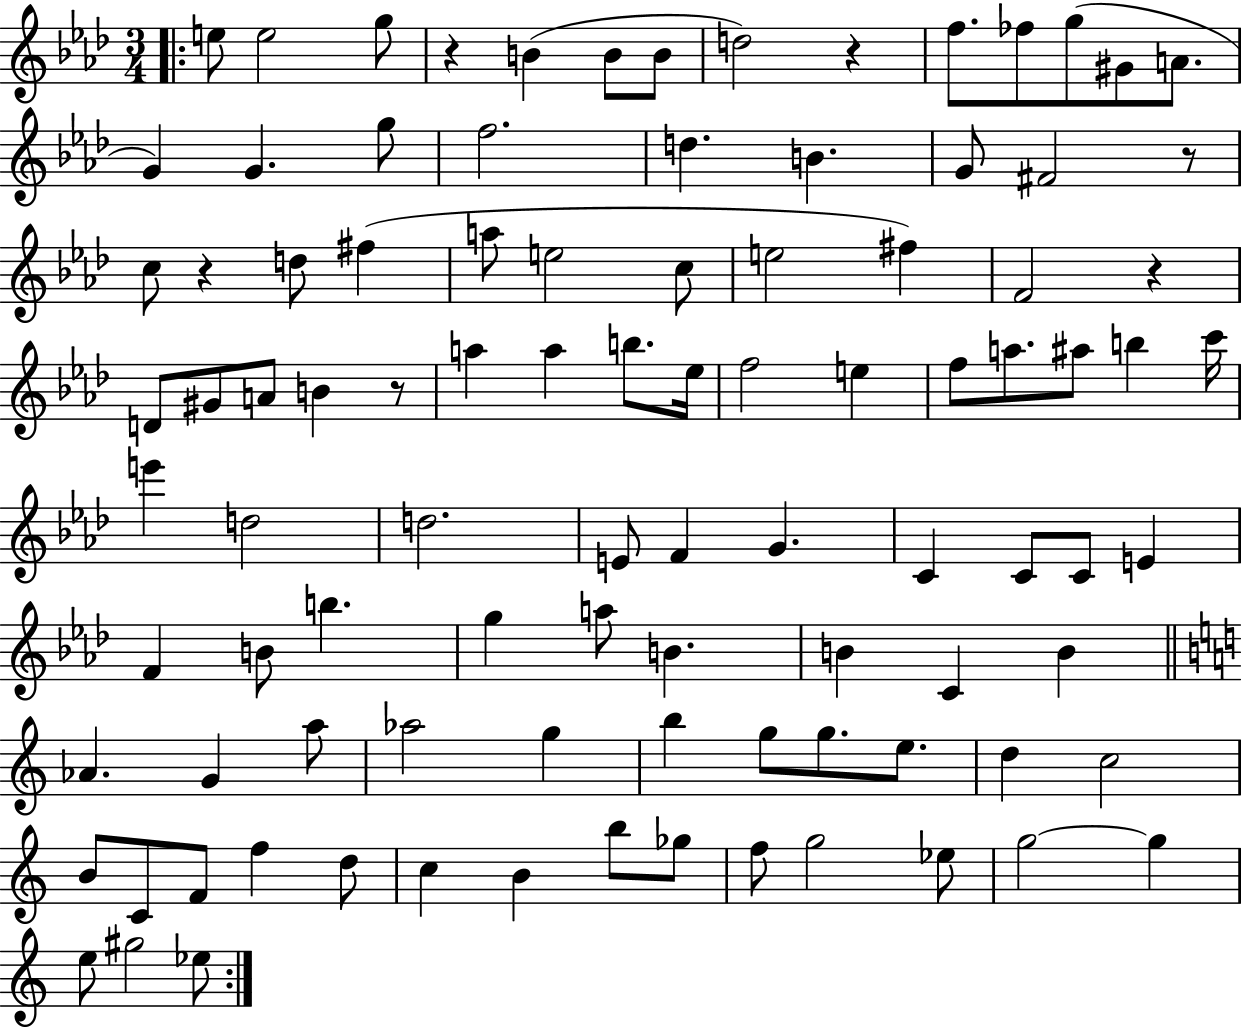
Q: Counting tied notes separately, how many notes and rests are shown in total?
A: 97